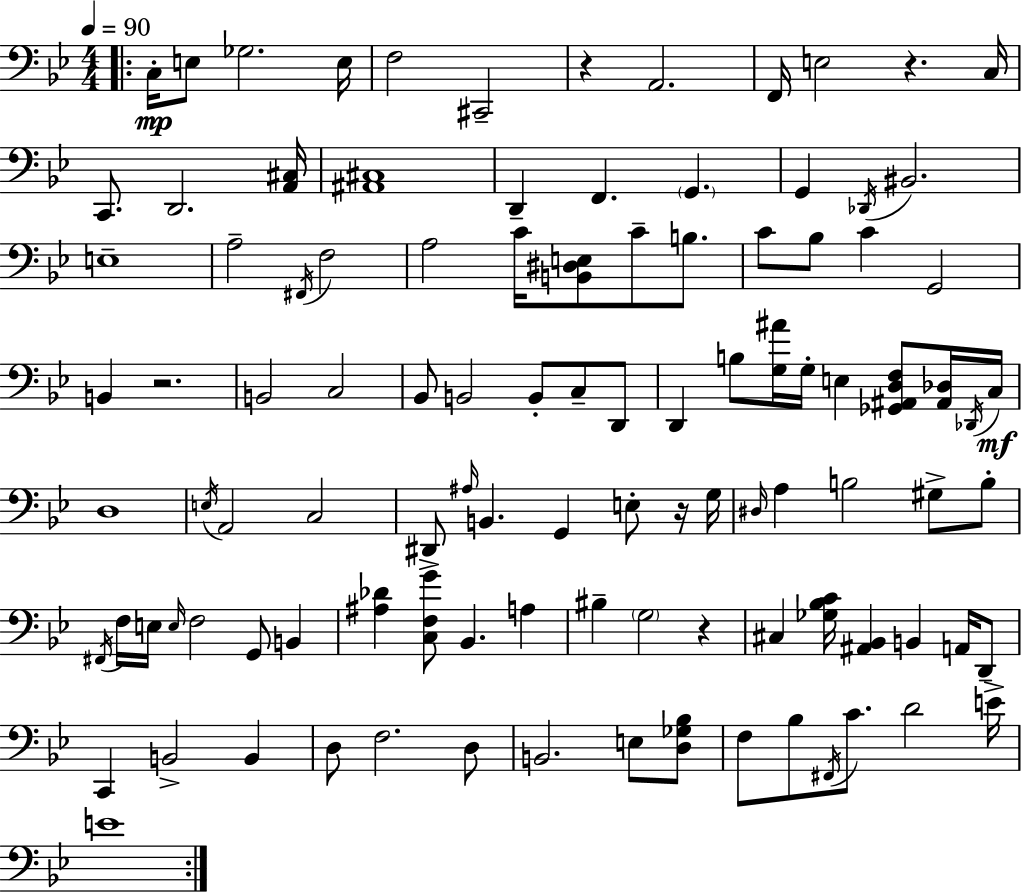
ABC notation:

X:1
T:
M:4/4
L:1/8
Q:1/4=90
K:Gm clef=bass
|: !mp!.C,/2 =E, _G,6 =E,/2 | F,4 !tenuto!^C,,4 | z2 A,,6 | F,,/2 =E,4 z3 C,/2 |
C,,3/2 D,,6 [A,,^C,]/2 | [^A,,^C,]8 | !tenuto!D,,2 F,,3 G,,3 | G,,2 {/_D,,/2} ^B,,6 |
!tenuto!=E,8 | !tenuto!A,4 {/^F,,/2} =F,4 | A,4 C/2 [=B,,^D,=E,] !tenuto!C =B,3/2 | C B, C2 G,,4 |
=B,,2 z6 | =B,,4 C,4 | B,, =B,,4 .=B,, !tenuto!C, D,, | D,,2 =B, [G,^A]/2 .G,/2 =E,2 [_G,,^A,,D,F,] [^A,,_D,]/2 {/_D,,/2} !mf!C,/2 |
D,8 | {/=E,/2} A,,4 C,4 | !accent!^D,, {^A,/2} =B,,3 G,,2 .=E, z/2 G,/2 | {^D,/2} A,2 =B,4 !accent!^G, .=B, |
{/^F,,/2} =F,/2 =E,/2 {=E,/2} =F,4 G,, =B,,2 | [^A,_D]2 [C,F,G] B,,3 =A,2 | !tenuto!^B,2 G,4 z2 | ^C,2 [_G,B,=C]/2 [^A,,B,,]2 =B,,2 =A,,/2 !tenuto!D,, |
C,,2 !accent!=B,,4 =B,,2 | D, F,6 D, | =B,,6 =E, [D,_G,_B,] | F, B, {/^F,,/2} C3/2 D4 !accent!=E/2 |
=E8 :|